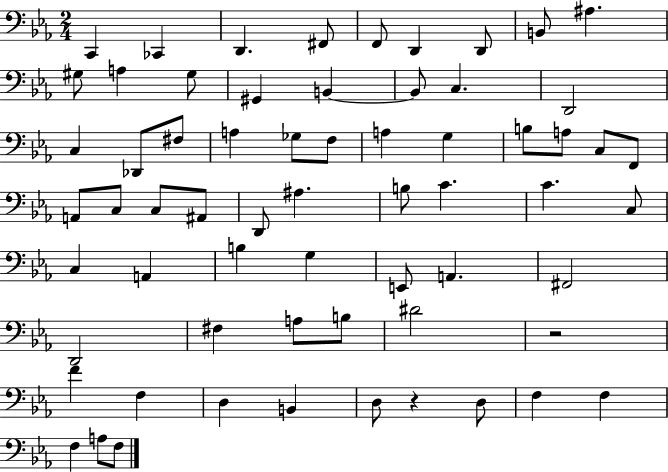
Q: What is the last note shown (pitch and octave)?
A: F3